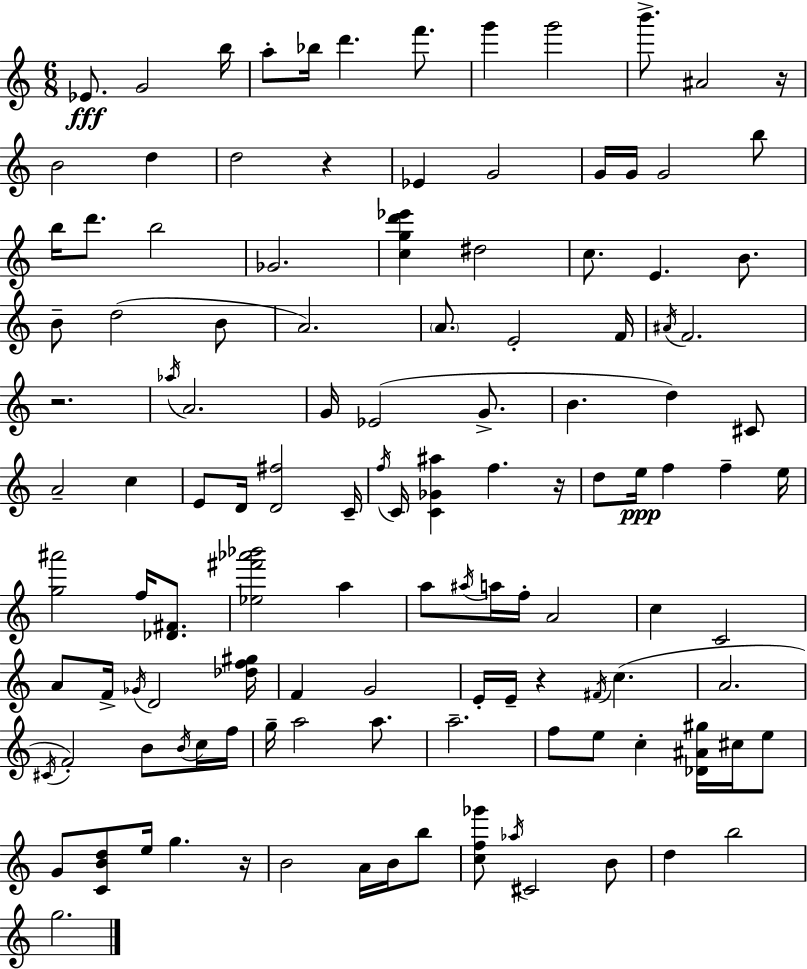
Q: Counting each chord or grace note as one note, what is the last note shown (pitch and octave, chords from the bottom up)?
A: G5